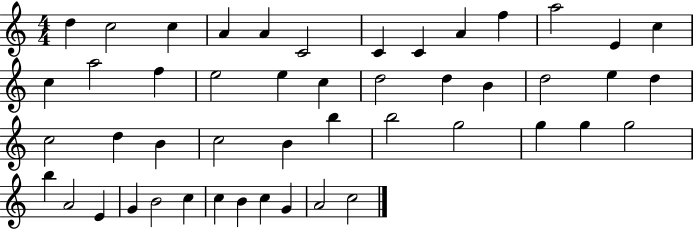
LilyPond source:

{
  \clef treble
  \numericTimeSignature
  \time 4/4
  \key c \major
  d''4 c''2 c''4 | a'4 a'4 c'2 | c'4 c'4 a'4 f''4 | a''2 e'4 c''4 | \break c''4 a''2 f''4 | e''2 e''4 c''4 | d''2 d''4 b'4 | d''2 e''4 d''4 | \break c''2 d''4 b'4 | c''2 b'4 b''4 | b''2 g''2 | g''4 g''4 g''2 | \break b''4 a'2 e'4 | g'4 b'2 c''4 | c''4 b'4 c''4 g'4 | a'2 c''2 | \break \bar "|."
}